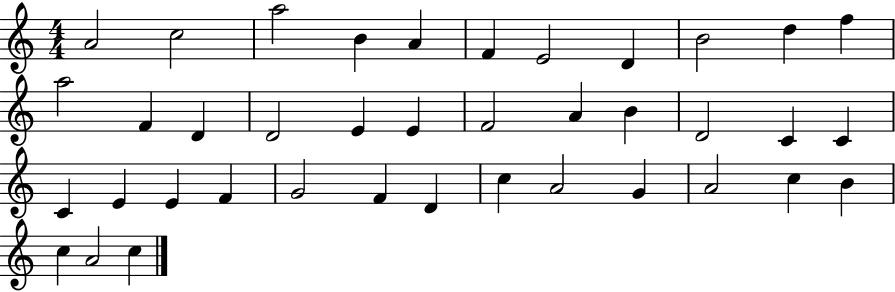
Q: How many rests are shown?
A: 0